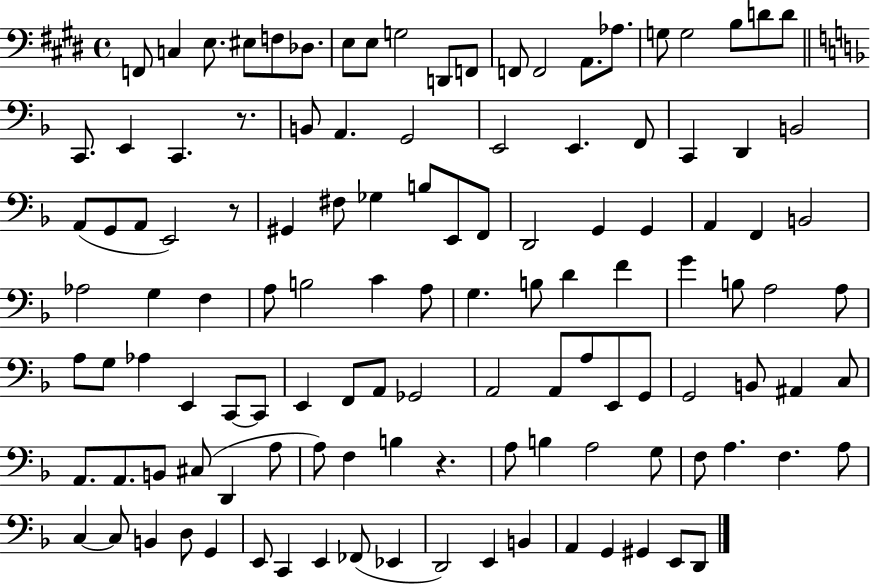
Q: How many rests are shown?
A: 3